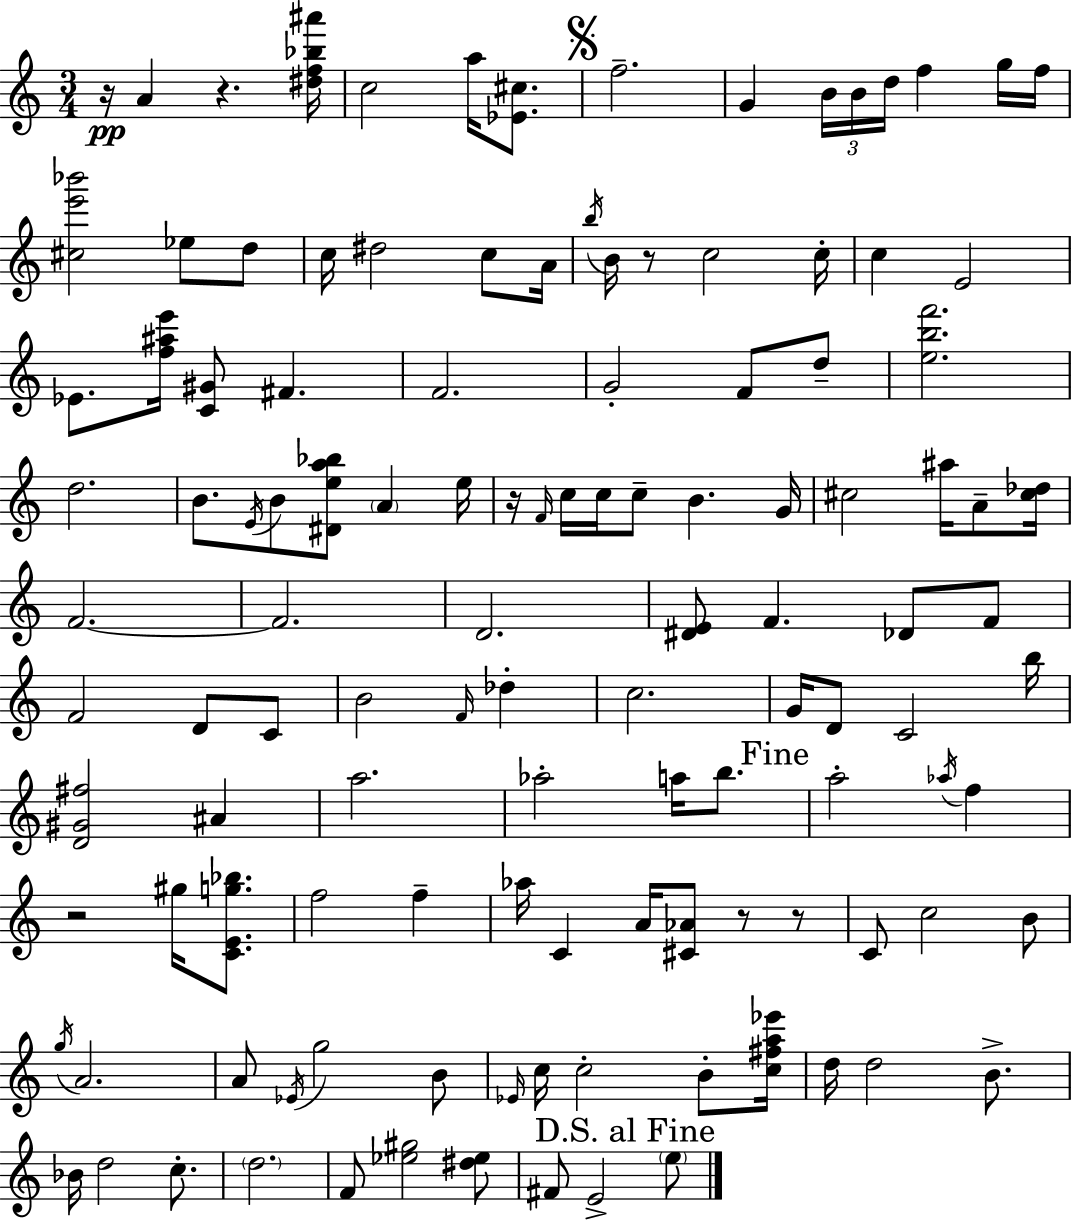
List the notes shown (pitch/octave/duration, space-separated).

R/s A4/q R/q. [D#5,F5,Bb5,A#6]/s C5/h A5/s [Eb4,C#5]/e. F5/h. G4/q 3(B4/s B4/s D5/s) F5/q G5/s F5/s [C#5,E6,Bb6]/h Eb5/e D5/e C5/s D#5/h C5/e A4/s {B5/s} B4/s R/e C5/h C5/s C5/q E4/h Eb4/e. [F5,A#5,E6]/s [C4,G#4]/e F#4/q. F4/h. G4/h F4/e D5/e [E5,B5,F6]/h. D5/h. B4/e. {E4/s} B4/e [D#4,E5,A5,Bb5]/e A4/q E5/s R/s {F4/s} C5/s C5/s C5/e B4/q. G4/s C#5/h A#5/s A4/e [C#5,Db5]/s F4/h. F4/h. D4/h. [D#4,E4]/e F4/q. Db4/e F4/e F4/h D4/e C4/e B4/h {F4/s} Db5/q C5/h. G4/s D4/e C4/h B5/s [D4,G#4,F#5]/h A#4/q A5/h. Ab5/h A5/s B5/e. A5/h {Ab5/s} F5/q R/h G#5/s [C4,E4,G5,Bb5]/e. F5/h F5/q Ab5/s C4/q A4/s [C#4,Ab4]/e R/e R/e C4/e C5/h B4/e {G5/s} A4/h. A4/e {Eb4/s} G5/h B4/e {Eb4/s} C5/s C5/h B4/e [C5,F#5,A5,Eb6]/s D5/s D5/h B4/e. Bb4/s D5/h C5/e. D5/h. F4/e [Eb5,G#5]/h [D#5,Eb5]/e F#4/e E4/h E5/e